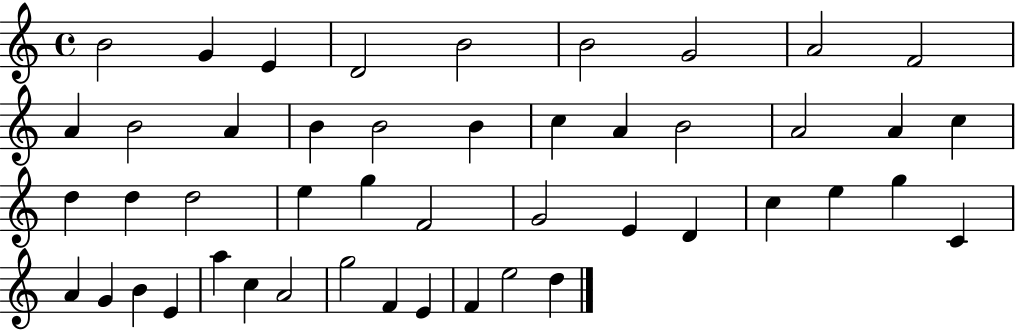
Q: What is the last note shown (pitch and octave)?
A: D5